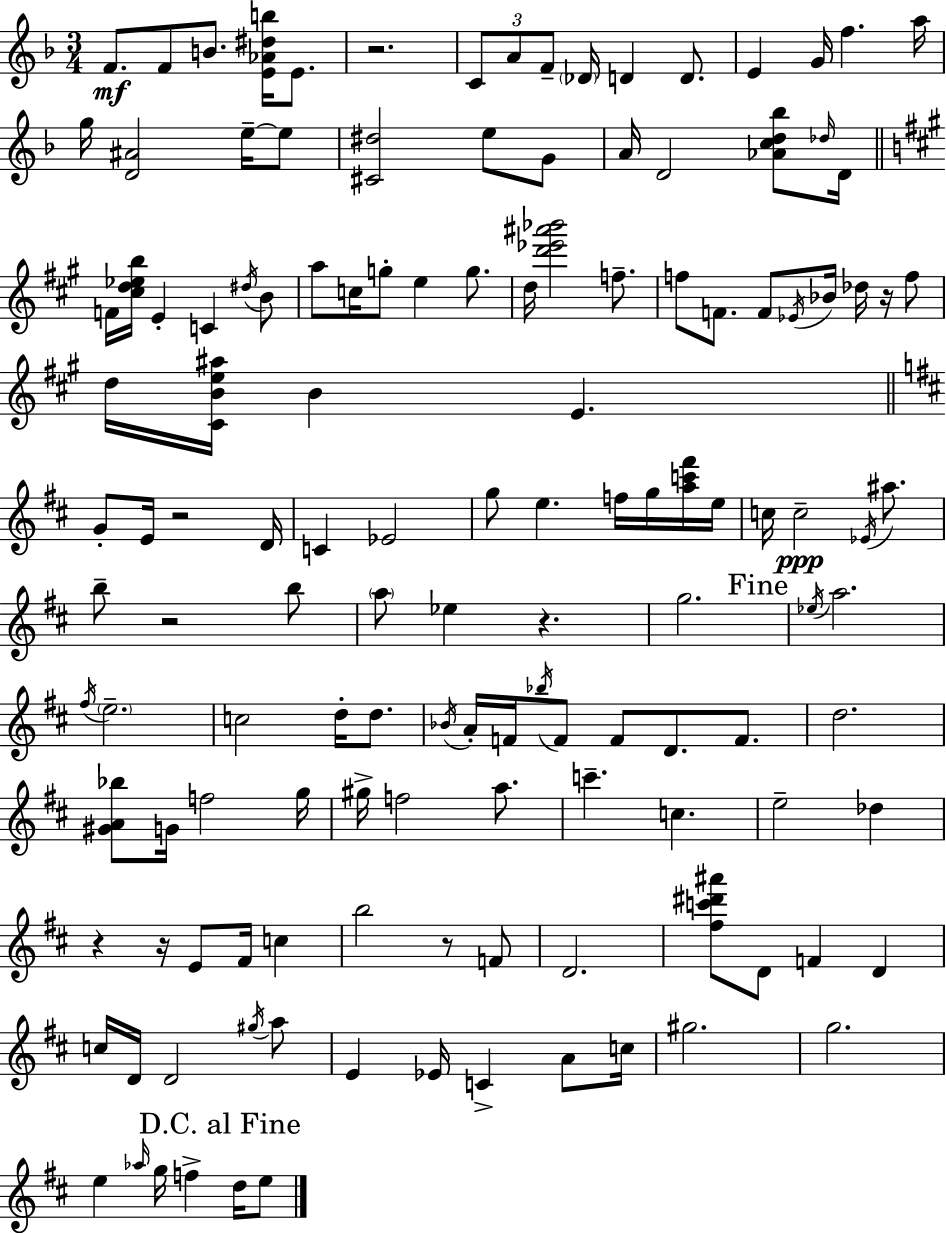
{
  \clef treble
  \numericTimeSignature
  \time 3/4
  \key d \minor
  f'8.\mf f'8 b'8. <e' aes' dis'' b''>16 e'8. | r2. | \tuplet 3/2 { c'8 a'8 f'8-- } \parenthesize des'16 d'4 d'8. | e'4 g'16 f''4. a''16 | \break g''16 <d' ais'>2 e''16--~ e''8 | <cis' dis''>2 e''8 g'8 | a'16 d'2 <aes' c'' d'' bes''>8 \grace { des''16 } d'16 | \bar "||" \break \key a \major f'16 <cis'' d'' ees'' b''>16 e'4-. c'4 \acciaccatura { dis''16 } b'8 | a''8 c''16 g''8-. e''4 g''8. | d''16 <d''' ees''' ais''' bes'''>2 f''8.-- | f''8 f'8. f'8 \acciaccatura { ees'16 } bes'16 des''16 r16 f''8 | \break d''16 <cis' b' e'' ais''>16 b'4 e'4. | \bar "||" \break \key d \major g'8-. e'16 r2 d'16 | c'4 ees'2 | g''8 e''4. f''16 g''16 <a'' c''' fis'''>16 e''16 | c''16 c''2--\ppp \acciaccatura { ees'16 } ais''8. | \break b''8-- r2 b''8 | \parenthesize a''8 ees''4 r4. | g''2. | \once \override Score.RehearsalMark.break-visibility = #begin-of-line-invisible \once \override Score.RehearsalMark.self-alignment-X = #RIGHT \mark "Fine" \acciaccatura { ees''16 } a''2. | \break \acciaccatura { fis''16 } \parenthesize e''2.-- | c''2 d''16-. d''8. | \acciaccatura { bes'16 } a'16-. f'16 \acciaccatura { bes''16 } f'8 f'8 d'8. f'8. | d''2. | \break <gis' a' bes''>8 g'16 f''2 g''16 | gis''16-> f''2 a''8. | c'''4.-- c''4. | e''2-- des''4 | \break r4 r16 e'8 fis'16 c''4 | b''2 r8 f'8 | d'2. | <fis'' c''' dis''' ais'''>8 d'8 f'4 d'4 | \break c''16 d'16 d'2 \acciaccatura { gis''16 } a''8 | e'4 ees'16 c'4-> a'8 c''16 | gis''2. | g''2. | \break e''4 \grace { aes''16 } g''16 f''4-> d''16 e''8 | \once \override Score.RehearsalMark.break-visibility = #begin-of-line-invisible \once \override Score.RehearsalMark.self-alignment-X = #RIGHT \mark "D.C. al Fine" \bar "|."
}